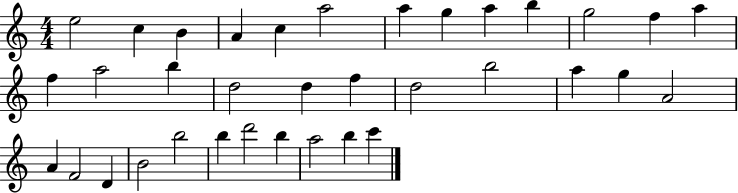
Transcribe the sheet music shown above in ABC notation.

X:1
T:
M:4/4
L:1/8
K:C
e4 c2 B2 | A2 c2 a4 | a2 g2 a2 b2 | g4 f2 a2 |
f2 a4 b2 | d4 d2 f2 | d4 b4 | a2 g2 A4 |
A2 F4 D2 | B4 b4 | b2 d'4 b2 | a4 b2 c'2 |]